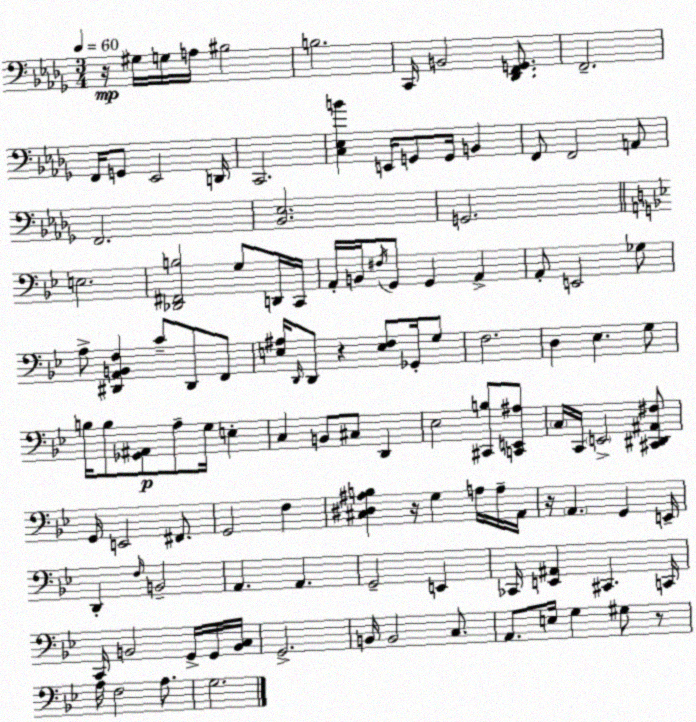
X:1
T:
M:3/4
L:1/8
Q:1/4=60
K:Bbm clef=bass
!mp!z/2 ^G,/2 =G,/2 =A,/2 ^B,4 | =B,6 | C,,/2 =B,,4 [D,,F,,=G,,]3/2 | !tenuto!F,,6 |
F,,/2 =G,, E,,4 =D,,/2 | C,,6 | [C,E,=B]2 =E,,/2 =G,, =G,,/2 =B,,2 | F,, F,,4 =A,, |
F,,6 | [B,,E,]6 | =G,,6 ||
K:Gm clef=bass
=E,6 | [_D,,^F,,=B,]4 G, =D,,/2 C,,/2 | .A,,/2 =B,,/2 {/^F,/2} G,, G,,2 !accent!A,,2 | .A,, =E,,4 _G, |
!accent!A, [^D,,A,,=B,,F,]2 !tenuto!C ^D,, F,, | [=E,^A,]/2 {D,,/2} D,, z2 [=E,F,] ._G,,/2 =G, | F,6 | D,2 E,3 G, |
=B,/2 =B, !p![_G,,^A,,] !tenuto!=A, =G,/2 .=E,2 | C,2 =B,, ^C, D,,2 | E,4 [^C,,=B,] [=C,,=E,,^A,] | C,/2 C,,/2 !accent!=E,,4 [^C,,^D,,^A,,^F,] |
G,,/2 =E,,4 ^F,,3/2 | G,,4 F,2 | [^C,^D,^A,=B,]2 z/2 G,2 =A,/2 !tenuto!=A,/2 =A,,/2 | z/2 A,,3 G,,2 !tenuto!=E,,/2 |
.D,,2 {F,/2} !tenuto!=B,,4 | A,,3 A,,3 | !tenuto!G,,4 =E,,2 | _C,,/2 [=E,,^A,,]2 ^C,,3 =C,,/2 |
C,,/2 =B,,4 !accent!G,,/2 G,,/2 [=B,,C,]/2 | !accent!G,,6 | =B,,/2 =B,,4 C,3/2 | A,,3/2 =E,/2 G,2 ^G, z |
A,/2 F,4 A,3/2 | G,6 |]